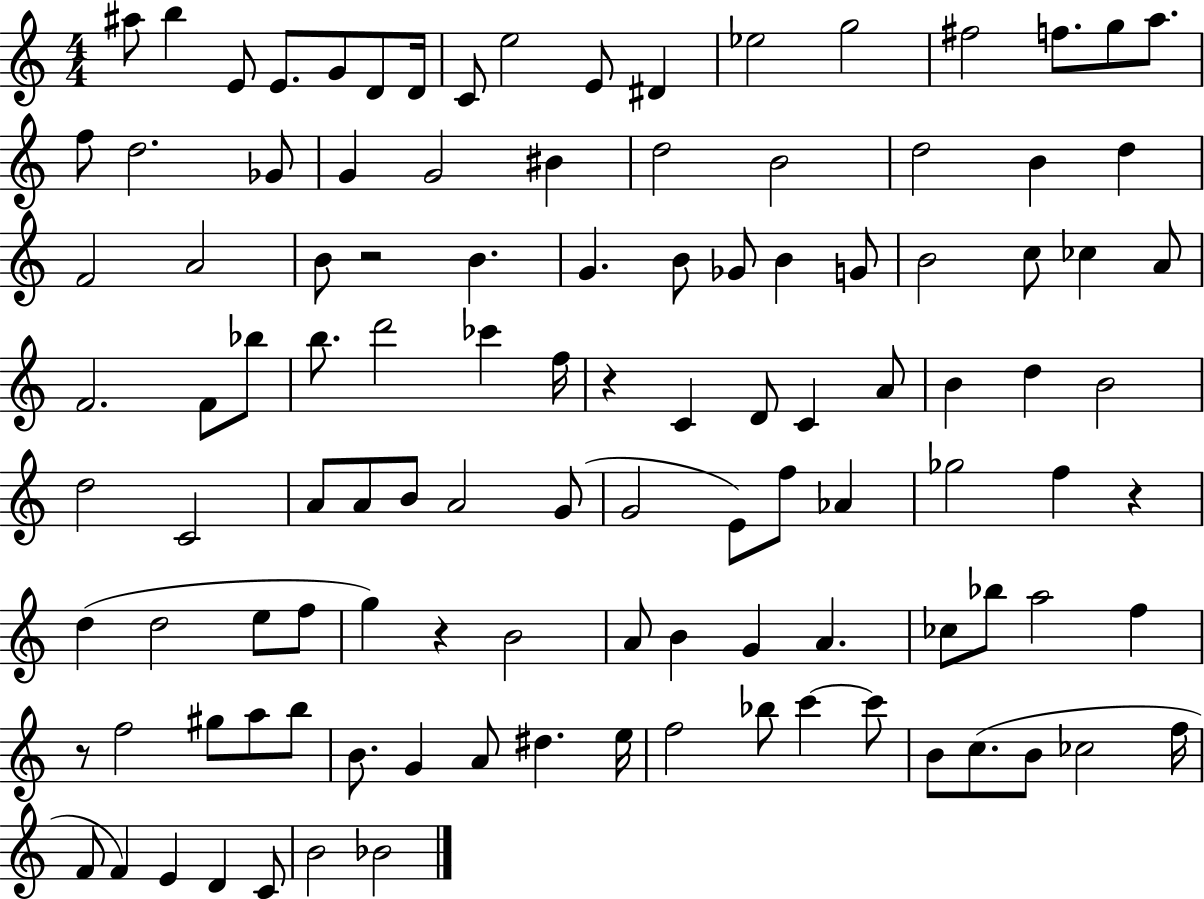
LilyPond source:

{
  \clef treble
  \numericTimeSignature
  \time 4/4
  \key c \major
  ais''8 b''4 e'8 e'8. g'8 d'8 d'16 | c'8 e''2 e'8 dis'4 | ees''2 g''2 | fis''2 f''8. g''8 a''8. | \break f''8 d''2. ges'8 | g'4 g'2 bis'4 | d''2 b'2 | d''2 b'4 d''4 | \break f'2 a'2 | b'8 r2 b'4. | g'4. b'8 ges'8 b'4 g'8 | b'2 c''8 ces''4 a'8 | \break f'2. f'8 bes''8 | b''8. d'''2 ces'''4 f''16 | r4 c'4 d'8 c'4 a'8 | b'4 d''4 b'2 | \break d''2 c'2 | a'8 a'8 b'8 a'2 g'8( | g'2 e'8) f''8 aes'4 | ges''2 f''4 r4 | \break d''4( d''2 e''8 f''8 | g''4) r4 b'2 | a'8 b'4 g'4 a'4. | ces''8 bes''8 a''2 f''4 | \break r8 f''2 gis''8 a''8 b''8 | b'8. g'4 a'8 dis''4. e''16 | f''2 bes''8 c'''4~ c'''8 | b'8 c''8.( b'8 ces''2 f''16 | \break f'8 f'4) e'4 d'4 c'8 | b'2 bes'2 | \bar "|."
}